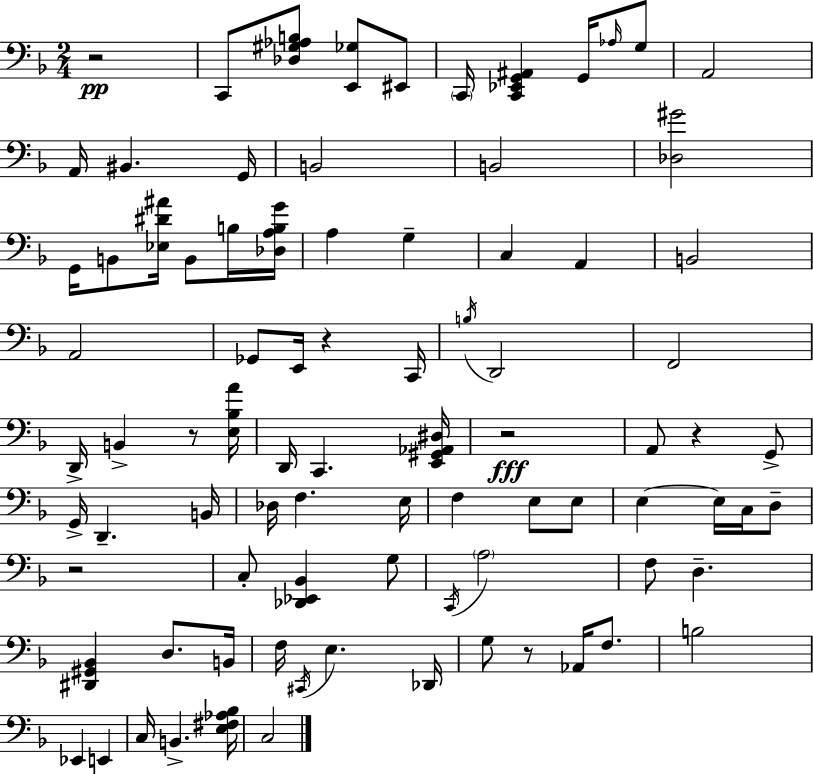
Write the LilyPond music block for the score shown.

{
  \clef bass
  \numericTimeSignature
  \time 2/4
  \key f \major
  r2\pp | c,8 <des gis aes b>8 <e, ges>8 eis,8 | \parenthesize c,16 <c, ees, g, ais,>4 g,16 \grace { aes16 } g8 | a,2 | \break a,16 bis,4. g,16 | b,2 | b,2 | <des gis'>2 | \break g,16 b,8 <ees dis' ais'>16 b,8 b16 <des a b g'>16 | a4 g4-- | c4 a,4 | b,2 | \break a,2 | ges,8 e,16 r4 c,16 | \acciaccatura { b16 } d,2 | f,2 | \break d,16-> b,4-> r8 <e bes a'>16 | d,16 c,4. <e, gis, aes, dis>16 | r2\fff | a,8 r4 g,8-> | \break g,16-> d,4.-- b,16 | des16 f4. e16 | f4 e8 e8 | e4~ e16 c16 d8-- | \break r2 | c8-. <des, ees, bes,>4 g8 | \acciaccatura { c,16 } \parenthesize a2 | f8 d4.-- | \break <dis, gis, bes,>4 d8. b,16 | f16 \acciaccatura { cis,16 } e4. des,16 | g8 r8 aes,16 f8. | b2 | \break ees,4 e,4 | c16 b,4.-> <e fis aes bes>16 | c2 | \bar "|."
}